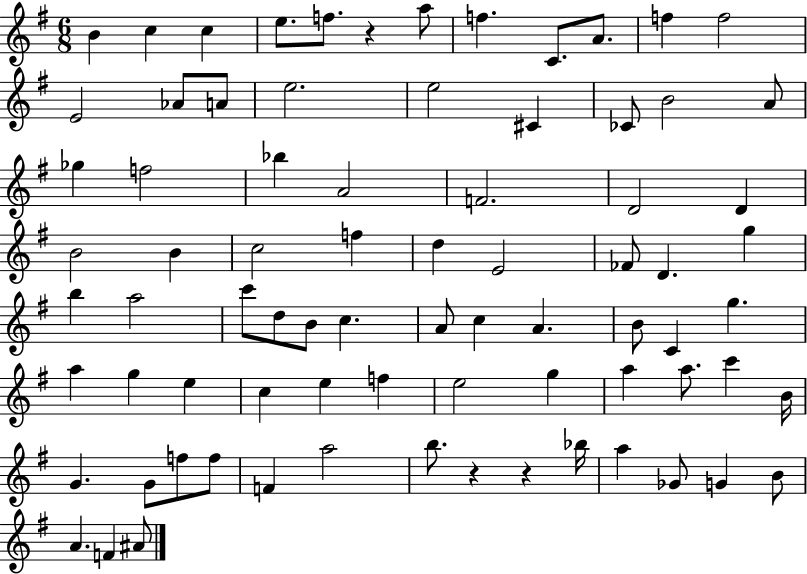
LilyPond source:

{
  \clef treble
  \numericTimeSignature
  \time 6/8
  \key g \major
  b'4 c''4 c''4 | e''8. f''8. r4 a''8 | f''4. c'8. a'8. | f''4 f''2 | \break e'2 aes'8 a'8 | e''2. | e''2 cis'4 | ces'8 b'2 a'8 | \break ges''4 f''2 | bes''4 a'2 | f'2. | d'2 d'4 | \break b'2 b'4 | c''2 f''4 | d''4 e'2 | fes'8 d'4. g''4 | \break b''4 a''2 | c'''8 d''8 b'8 c''4. | a'8 c''4 a'4. | b'8 c'4 g''4. | \break a''4 g''4 e''4 | c''4 e''4 f''4 | e''2 g''4 | a''4 a''8. c'''4 b'16 | \break g'4. g'8 f''8 f''8 | f'4 a''2 | b''8. r4 r4 bes''16 | a''4 ges'8 g'4 b'8 | \break a'4. f'4 ais'8 | \bar "|."
}